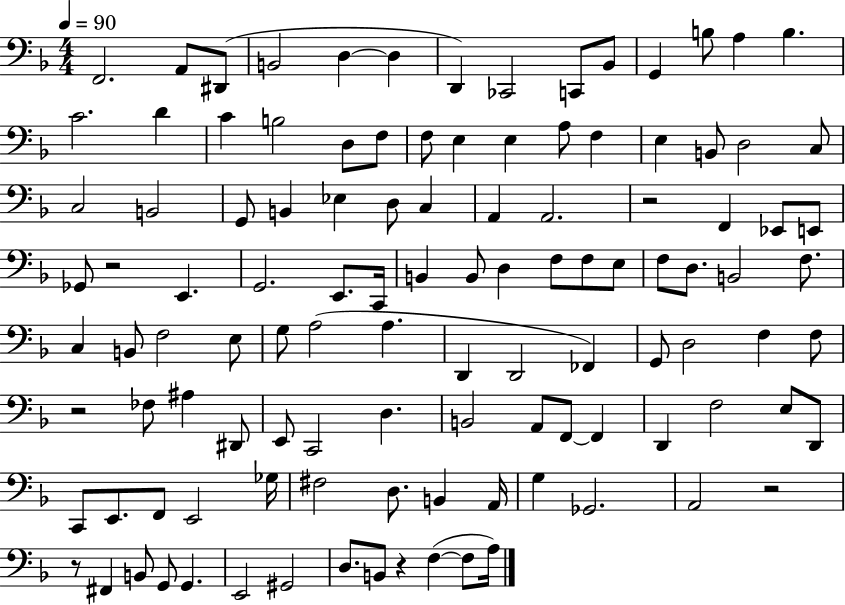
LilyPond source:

{
  \clef bass
  \numericTimeSignature
  \time 4/4
  \key f \major
  \tempo 4 = 90
  f,2. a,8 dis,8( | b,2 d4~ d4 | d,4) ces,2 c,8 bes,8 | g,4 b8 a4 b4. | \break c'2. d'4 | c'4 b2 d8 f8 | f8 e4 e4 a8 f4 | e4 b,8 d2 c8 | \break c2 b,2 | g,8 b,4 ees4 d8 c4 | a,4 a,2. | r2 f,4 ees,8 e,8 | \break ges,8 r2 e,4. | g,2. e,8. c,16 | b,4 b,8 d4 f8 f8 e8 | f8 d8. b,2 f8. | \break c4 b,8 f2 e8 | g8 a2( a4. | d,4 d,2 fes,4) | g,8 d2 f4 f8 | \break r2 fes8 ais4 dis,8 | e,8 c,2 d4. | b,2 a,8 f,8~ f,4 | d,4 f2 e8 d,8 | \break c,8 e,8. f,8 e,2 ges16 | fis2 d8. b,4 a,16 | g4 ges,2. | a,2 r2 | \break r8 fis,4 b,8 g,8 g,4. | e,2 gis,2 | d8. b,8 r4 f4~( f8 a16) | \bar "|."
}